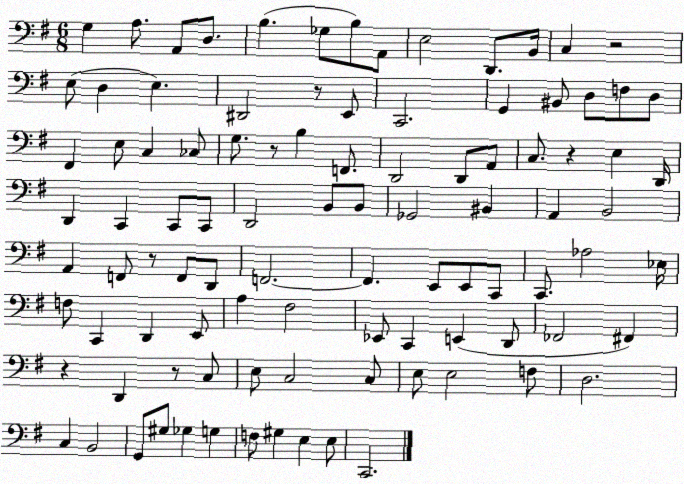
X:1
T:
M:6/8
L:1/8
K:G clef=bass
G,2 A,3/2 A,, D,3/2 | (B,3 _G, B,) A,, | E,4 D,,3/2 B,,/2 | C,2 z4 |
(E, D,2 E,3) | ^D,,4 z E,, | C,,6 | G,,2 ^B,, D, =F, D, |
F,,2 E, C,2 _C, | G,3/2 z B,2 =F,,3/2 | D,,4 D,, A,, | C,3/2 z2 E,2 D,,/2 |
D,,2 C,,2 C,, C,, | D,,4 B,, B,, | _G,,4 ^B,,2 | A,,2 B,,4 |
A,,2 =F,, z =F,, D,, | =F,,6- | =F,,3 E,, E,, C,, | C,,3/2 _A,4 _E,/2 |
=F, C,,2 D,,2 E,, | A,2 F,4 | _E,, C,,2 (=E,,2 D,, | _F,,4 ^F,,2) |
z2 D,,2 z C, | E, C,4 C, | E, E,4 =F, | D,6 |
C,2 B,,4 | G,, ^G, _G,2 =G,2 | =F, ^G,2 E,2 E, | C,,6 |]